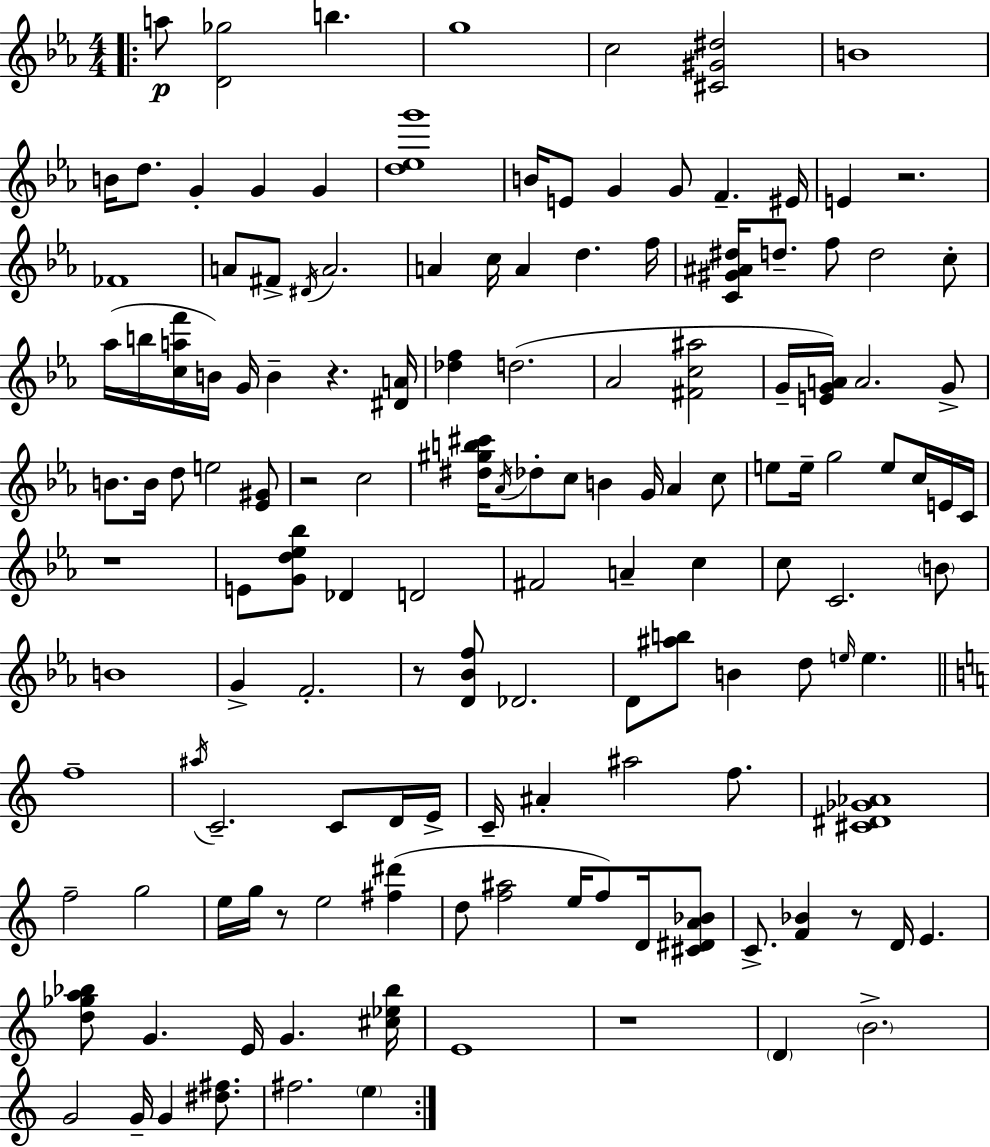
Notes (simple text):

A5/e [D4,Gb5]/h B5/q. G5/w C5/h [C#4,G#4,D#5]/h B4/w B4/s D5/e. G4/q G4/q G4/q [D5,Eb5,G6]/w B4/s E4/e G4/q G4/e F4/q. E#4/s E4/q R/h. Fb4/w A4/e F#4/e {D#4/s} A4/h. A4/q C5/s A4/q D5/q. F5/s [C4,G#4,A#4,D#5]/s D5/e. F5/e D5/h C5/e Ab5/s B5/s [C5,A5,F6]/s B4/s G4/s B4/q R/q. [D#4,A4]/s [Db5,F5]/q D5/h. Ab4/h [F#4,C5,A#5]/h G4/s [E4,G4,A4]/s A4/h. G4/e B4/e. B4/s D5/e E5/h [Eb4,G#4]/e R/h C5/h [D#5,G#5,B5,C#6]/s {Ab4/s} Db5/e C5/e B4/q G4/s Ab4/q C5/e E5/e E5/s G5/h E5/e C5/s E4/s C4/s R/w E4/e [G4,D5,Eb5,Bb5]/e Db4/q D4/h F#4/h A4/q C5/q C5/e C4/h. B4/e B4/w G4/q F4/h. R/e [D4,Bb4,F5]/e Db4/h. D4/e [A#5,B5]/e B4/q D5/e {E5/s} E5/q. F5/w {A#5/s} C4/h. C4/e D4/s E4/s C4/s A#4/q A#5/h F5/e. [C#4,D#4,Gb4,Ab4]/w F5/h G5/h E5/s G5/s R/e E5/h [F#5,D#6]/q D5/e [F5,A#5]/h E5/s F5/e D4/s [C#4,D#4,A4,Bb4]/e C4/e. [F4,Bb4]/q R/e D4/s E4/q. [D5,Gb5,A5,Bb5]/e G4/q. E4/s G4/q. [C#5,Eb5,Bb5]/s E4/w R/w D4/q B4/h. G4/h G4/s G4/q [D#5,F#5]/e. F#5/h. E5/q